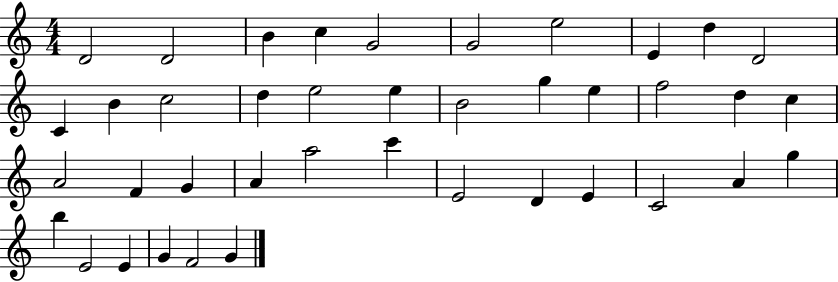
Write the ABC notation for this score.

X:1
T:
M:4/4
L:1/8
K:C
D4 D4 | B2 c2 G4 | G4 e4 | E2 d2 D4 |
C2 B2 c4 | d2 e4 e2 | B4 g2 e2 | f4 d2 c2 |
A4 F2 G2 | A2 a4 c'2 | E4 D2 E2 | C4 A2 g2 |
b2 E4 E2 | G2 F4 G2 |]